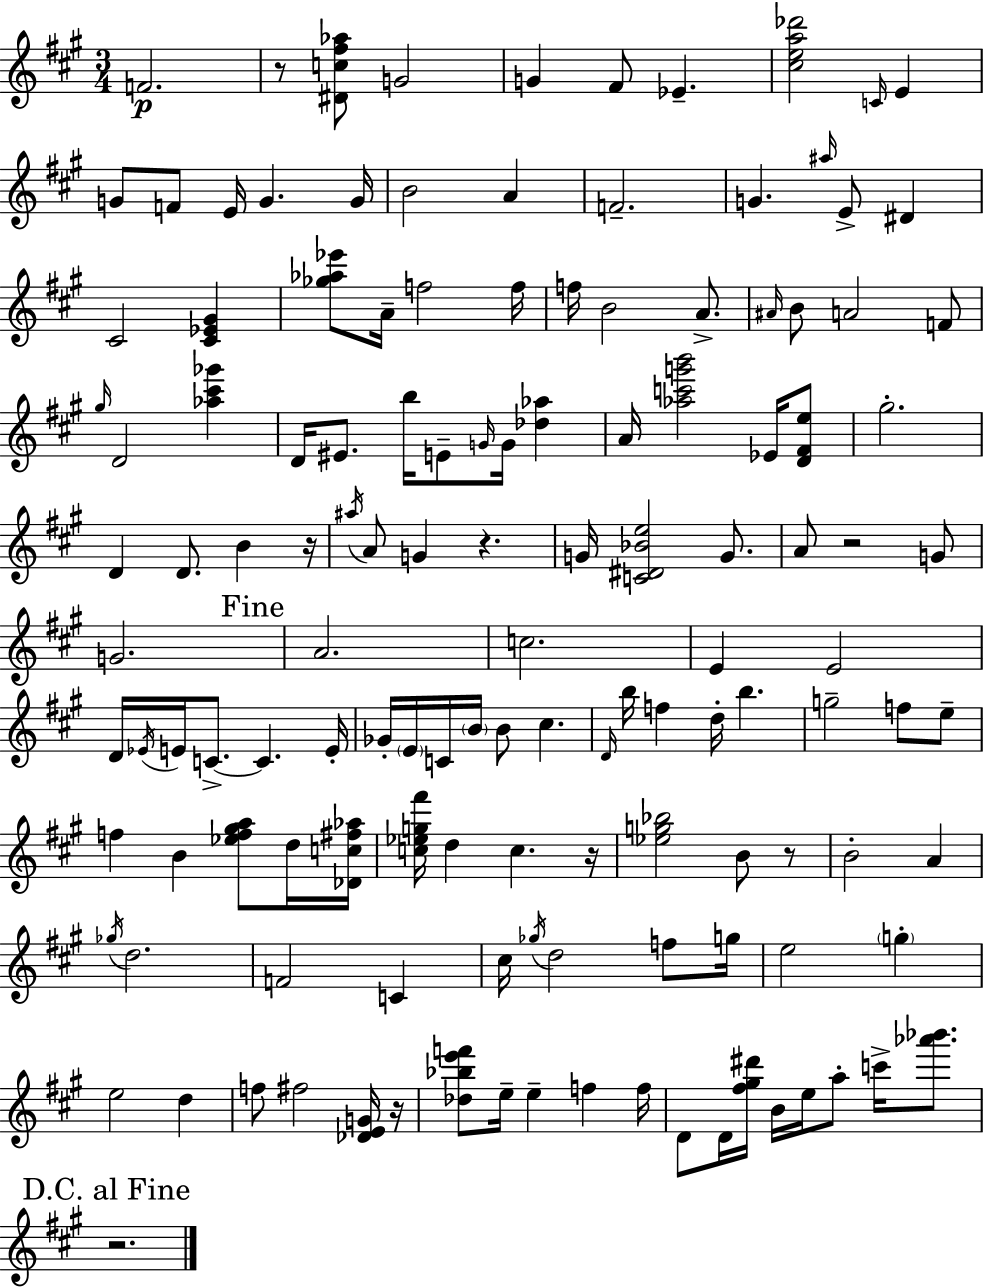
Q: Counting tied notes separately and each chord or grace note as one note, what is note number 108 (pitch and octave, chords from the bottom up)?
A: G5